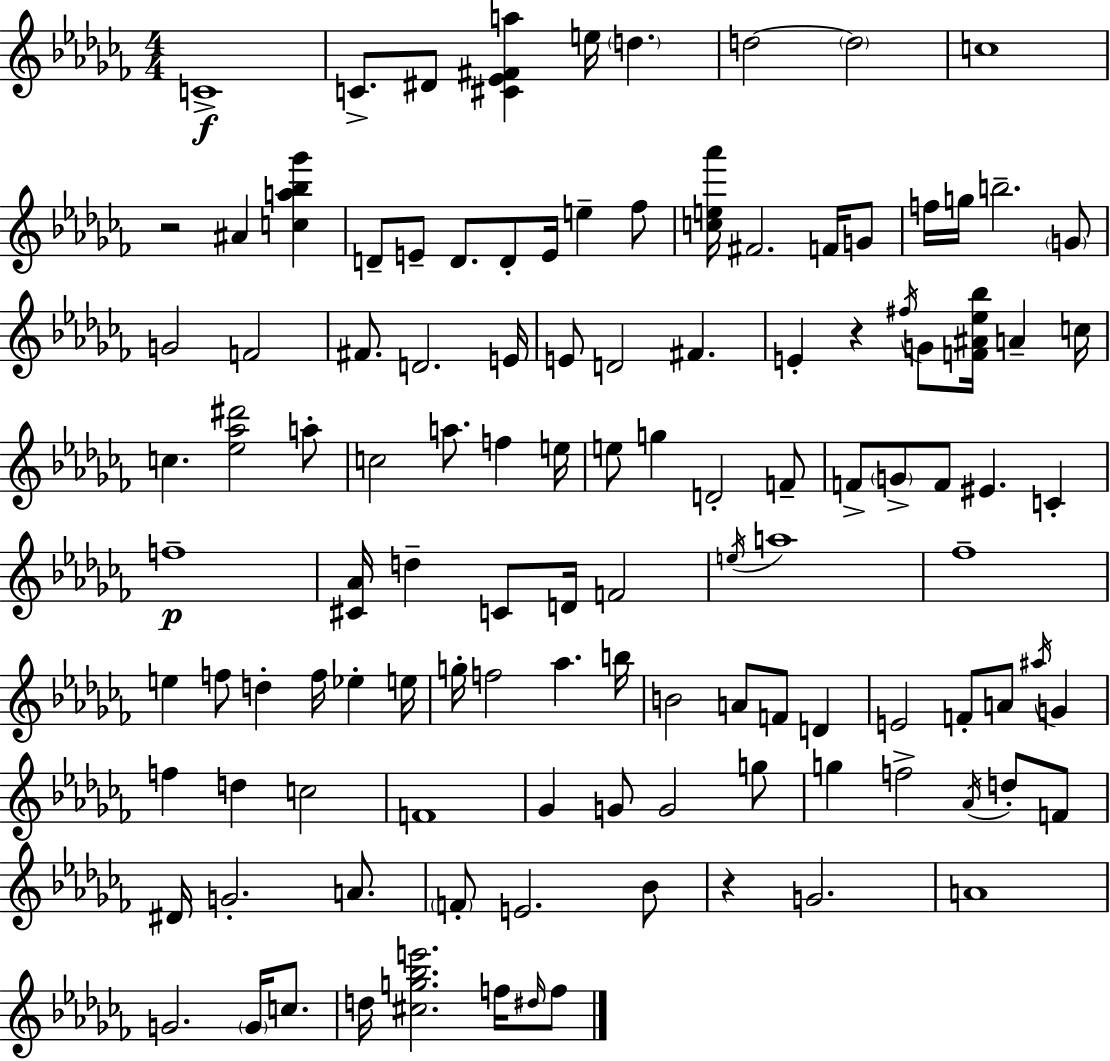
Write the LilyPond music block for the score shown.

{
  \clef treble
  \numericTimeSignature
  \time 4/4
  \key aes \minor
  c'1->\f | c'8.-> dis'8 <cis' ees' fis' a''>4 e''16 \parenthesize d''4. | d''2~ \parenthesize d''2 | c''1 | \break r2 ais'4 <c'' a'' bes'' ges'''>4 | d'8-- e'8-- d'8. d'8-. e'16 e''4-- fes''8 | <c'' e'' aes'''>16 fis'2. f'16 g'8 | f''16 g''16 b''2.-- \parenthesize g'8 | \break g'2 f'2 | fis'8. d'2. e'16 | e'8 d'2 fis'4. | e'4-. r4 \acciaccatura { fis''16 } g'8 <f' ais' ees'' bes''>16 a'4-- c''16 | \break c''4. <ees'' aes'' dis'''>2 a''8-. | c''2 a''8. f''4 e''16 | e''8 g''4 d'2-. f'8-- | f'8-> \parenthesize g'8-> f'8 eis'4. c'4-. | \break f''1--\p | <cis' aes'>16 d''4-- c'8 d'16 f'2 | \acciaccatura { e''16 } a''1 | fes''1-- | \break e''4 f''8 d''4-. f''16 ees''4-. e''16 | g''16-. f''2 aes''4. b''16 | b'2 a'8 f'8 d'4 | e'2 f'8-. a'8 \acciaccatura { ais''16 } g'4 | \break f''4 d''4 c''2 | f'1 | ges'4 g'8 g'2 g''8 | g''4 f''2-> \acciaccatura { aes'16 } d''8-. f'8 | \break dis'16 g'2.-. a'8. | \parenthesize f'8-. e'2. bes'8 | r4 g'2. | a'1 | \break g'2. \parenthesize g'16 c''8. | d''16 <cis'' g'' bes'' e'''>2. f''16 \grace { dis''16 } f''8 | \bar "|."
}